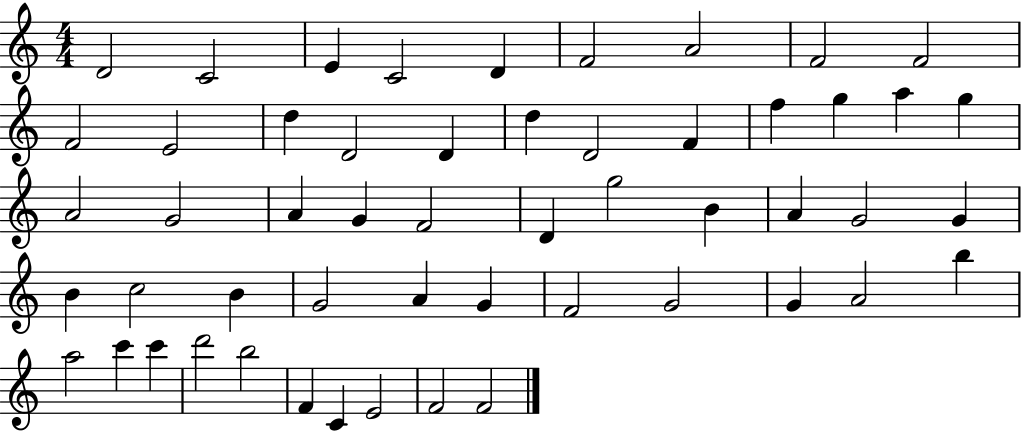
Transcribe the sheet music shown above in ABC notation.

X:1
T:
M:4/4
L:1/8
K:C
D4 C4 | E2 C4 D2 | F4 A4 | F4 F4 |
F4 E4 | d2 D4 D2 | d2 D4 F2 | f2 g2 a2 g2 |
A4 G4 | A2 G2 F4 | D2 g4 B2 | A2 G4 G2 |
B2 c4 B2 | G4 A2 G2 | F4 G4 | G2 A4 b2 |
a4 c'2 c'2 | d'4 b4 | F2 C2 E4 | F4 F4 |]